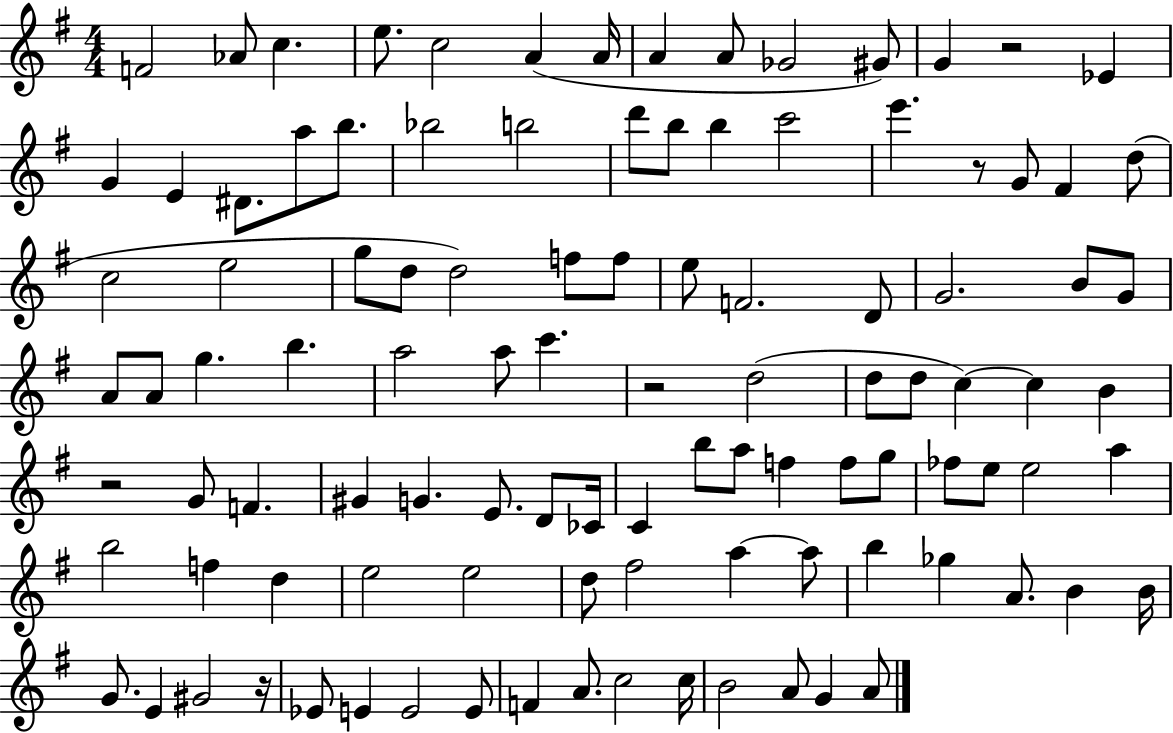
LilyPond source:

{
  \clef treble
  \numericTimeSignature
  \time 4/4
  \key g \major
  f'2 aes'8 c''4. | e''8. c''2 a'4( a'16 | a'4 a'8 ges'2 gis'8) | g'4 r2 ees'4 | \break g'4 e'4 dis'8. a''8 b''8. | bes''2 b''2 | d'''8 b''8 b''4 c'''2 | e'''4. r8 g'8 fis'4 d''8( | \break c''2 e''2 | g''8 d''8 d''2) f''8 f''8 | e''8 f'2. d'8 | g'2. b'8 g'8 | \break a'8 a'8 g''4. b''4. | a''2 a''8 c'''4. | r2 d''2( | d''8 d''8 c''4~) c''4 b'4 | \break r2 g'8 f'4. | gis'4 g'4. e'8. d'8 ces'16 | c'4 b''8 a''8 f''4 f''8 g''8 | fes''8 e''8 e''2 a''4 | \break b''2 f''4 d''4 | e''2 e''2 | d''8 fis''2 a''4~ a''8 | b''4 ges''4 a'8. b'4 b'16 | \break g'8. e'4 gis'2 r16 | ees'8 e'4 e'2 e'8 | f'4 a'8. c''2 c''16 | b'2 a'8 g'4 a'8 | \break \bar "|."
}